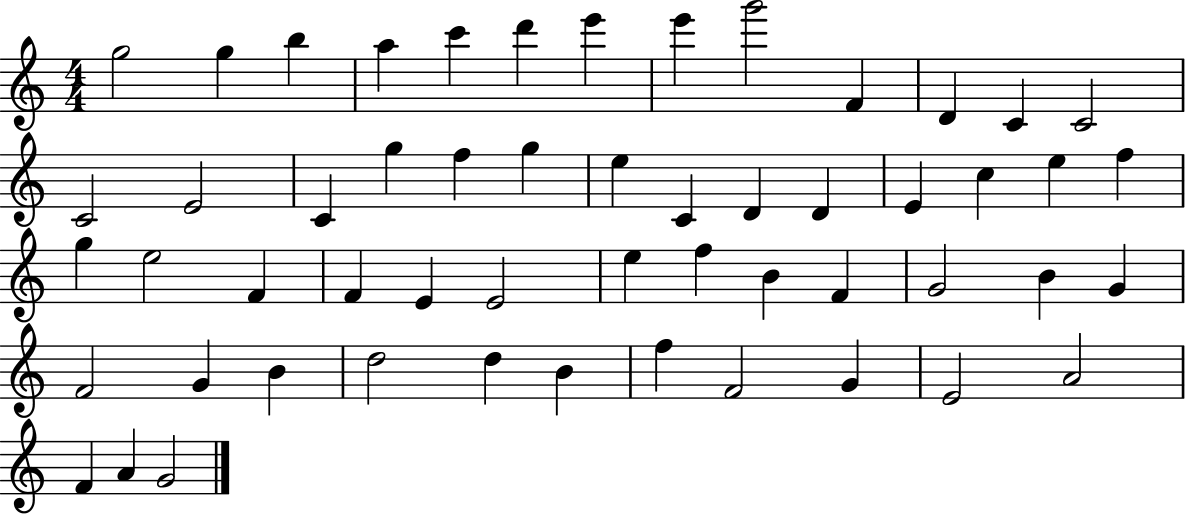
G5/h G5/q B5/q A5/q C6/q D6/q E6/q E6/q G6/h F4/q D4/q C4/q C4/h C4/h E4/h C4/q G5/q F5/q G5/q E5/q C4/q D4/q D4/q E4/q C5/q E5/q F5/q G5/q E5/h F4/q F4/q E4/q E4/h E5/q F5/q B4/q F4/q G4/h B4/q G4/q F4/h G4/q B4/q D5/h D5/q B4/q F5/q F4/h G4/q E4/h A4/h F4/q A4/q G4/h